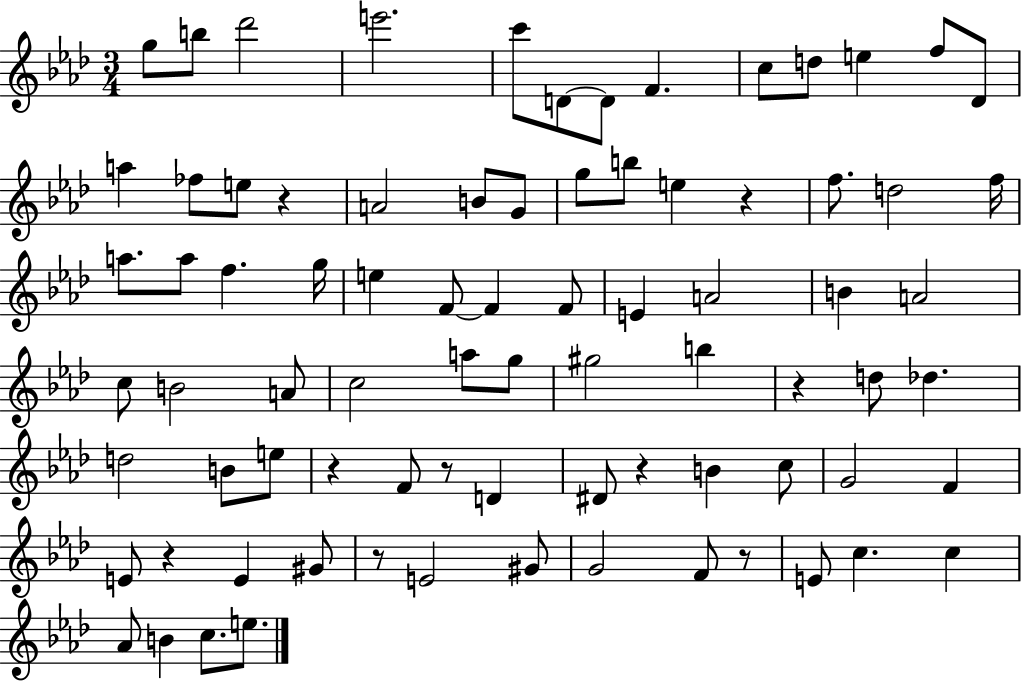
G5/e B5/e Db6/h E6/h. C6/e D4/e D4/e F4/q. C5/e D5/e E5/q F5/e Db4/e A5/q Fb5/e E5/e R/q A4/h B4/e G4/e G5/e B5/e E5/q R/q F5/e. D5/h F5/s A5/e. A5/e F5/q. G5/s E5/q F4/e F4/q F4/e E4/q A4/h B4/q A4/h C5/e B4/h A4/e C5/h A5/e G5/e G#5/h B5/q R/q D5/e Db5/q. D5/h B4/e E5/e R/q F4/e R/e D4/q D#4/e R/q B4/q C5/e G4/h F4/q E4/e R/q E4/q G#4/e R/e E4/h G#4/e G4/h F4/e R/e E4/e C5/q. C5/q Ab4/e B4/q C5/e. E5/e.